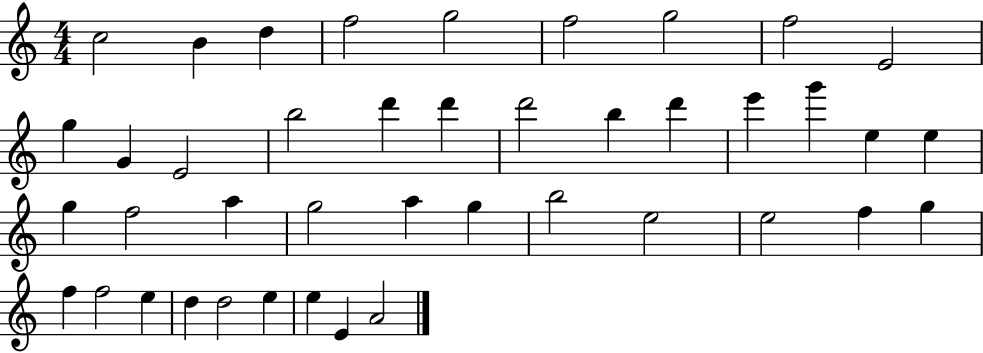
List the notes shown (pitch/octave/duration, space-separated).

C5/h B4/q D5/q F5/h G5/h F5/h G5/h F5/h E4/h G5/q G4/q E4/h B5/h D6/q D6/q D6/h B5/q D6/q E6/q G6/q E5/q E5/q G5/q F5/h A5/q G5/h A5/q G5/q B5/h E5/h E5/h F5/q G5/q F5/q F5/h E5/q D5/q D5/h E5/q E5/q E4/q A4/h